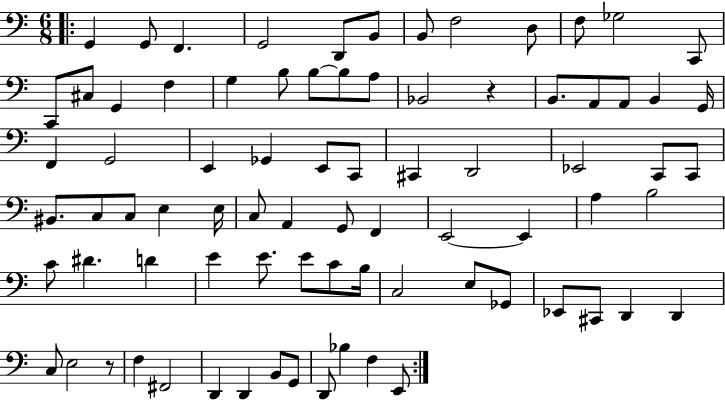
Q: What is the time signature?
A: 6/8